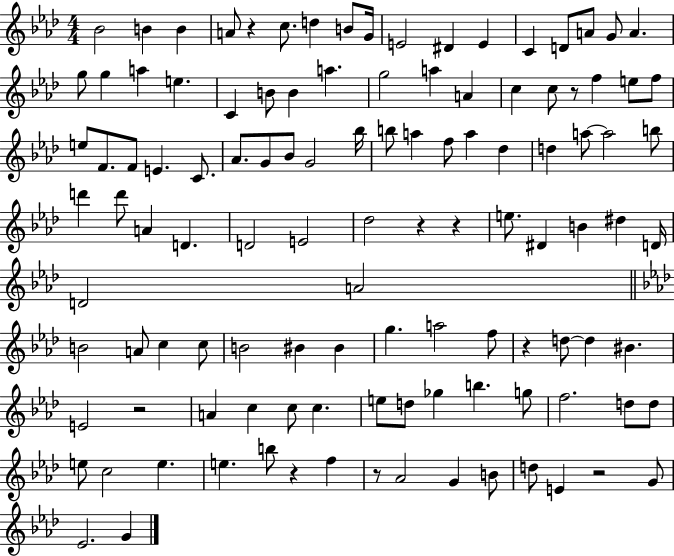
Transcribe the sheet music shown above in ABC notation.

X:1
T:
M:4/4
L:1/8
K:Ab
B4 =B2 =B2 | =A z2 c3/2 =d2 =B G/2 | =E4 ^D2 =E2 | C2 =D =A G =A3 |
g g2 =a2 =e3 | C2 =B =B2 =a3 | g4 =a2 =A2 | c2 c z f2 =e f |
=e F3/2 F =E3 C3/2 | A3/2 G B G4 b/2 | =b =a2 f =a2 d2 | =d2 =a- =a4 =b |
=d'2 =d' =A2 =D3 | =D4 =E4 | d4 z2 z2 | =e3/2 ^D2 =B2 ^d2 =D/2 |
=D4 =A4 ||
K:Ab
=B4 =A c2 c | =B4 ^B2 ^B2 | g3 =a4 f | z2 =d- =d2 ^B3 |
=E4 z4 | =A2 c2 c c3 | =e =d _g2 =b3 =g | f6 =d =d |
=e c4 =e3 | =e3 =b z2 f2 | z A4 G2 =B | =d =E2 z4 G |
E6 G2 |]